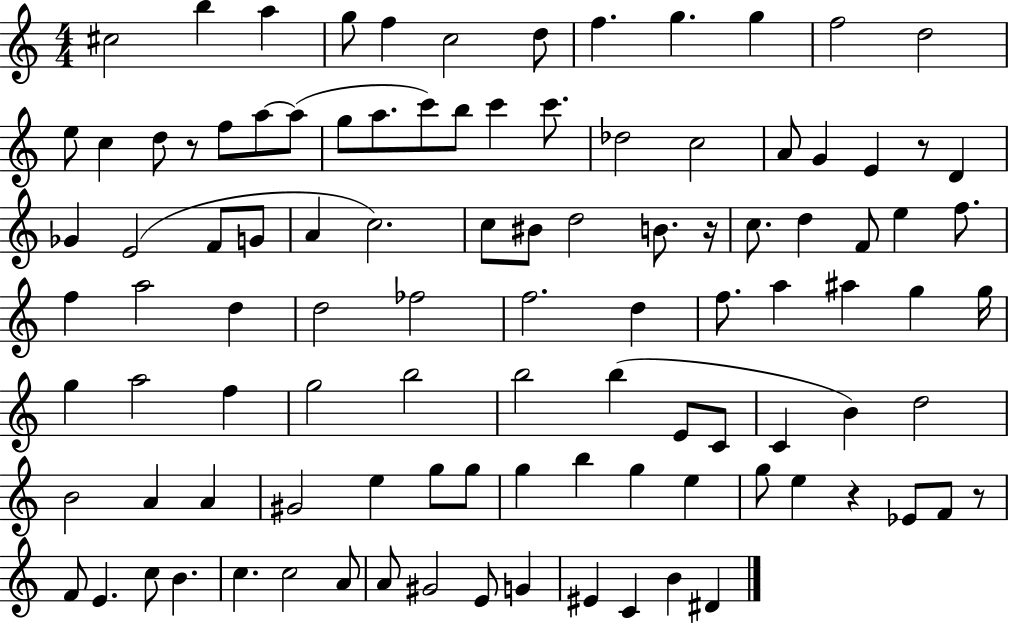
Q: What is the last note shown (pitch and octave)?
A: D#4